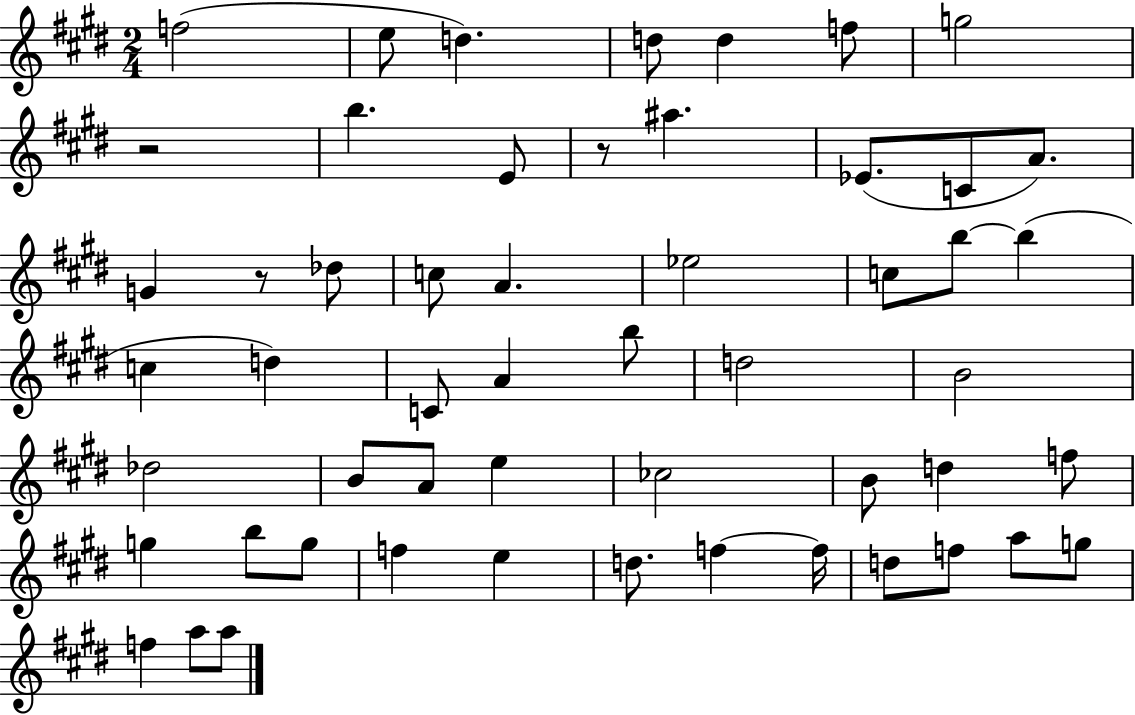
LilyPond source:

{
  \clef treble
  \numericTimeSignature
  \time 2/4
  \key e \major
  f''2( | e''8 d''4.) | d''8 d''4 f''8 | g''2 | \break r2 | b''4. e'8 | r8 ais''4. | ees'8.( c'8 a'8.) | \break g'4 r8 des''8 | c''8 a'4. | ees''2 | c''8 b''8~ b''4( | \break c''4 d''4) | c'8 a'4 b''8 | d''2 | b'2 | \break des''2 | b'8 a'8 e''4 | ces''2 | b'8 d''4 f''8 | \break g''4 b''8 g''8 | f''4 e''4 | d''8. f''4~ f''16 | d''8 f''8 a''8 g''8 | \break f''4 a''8 a''8 | \bar "|."
}